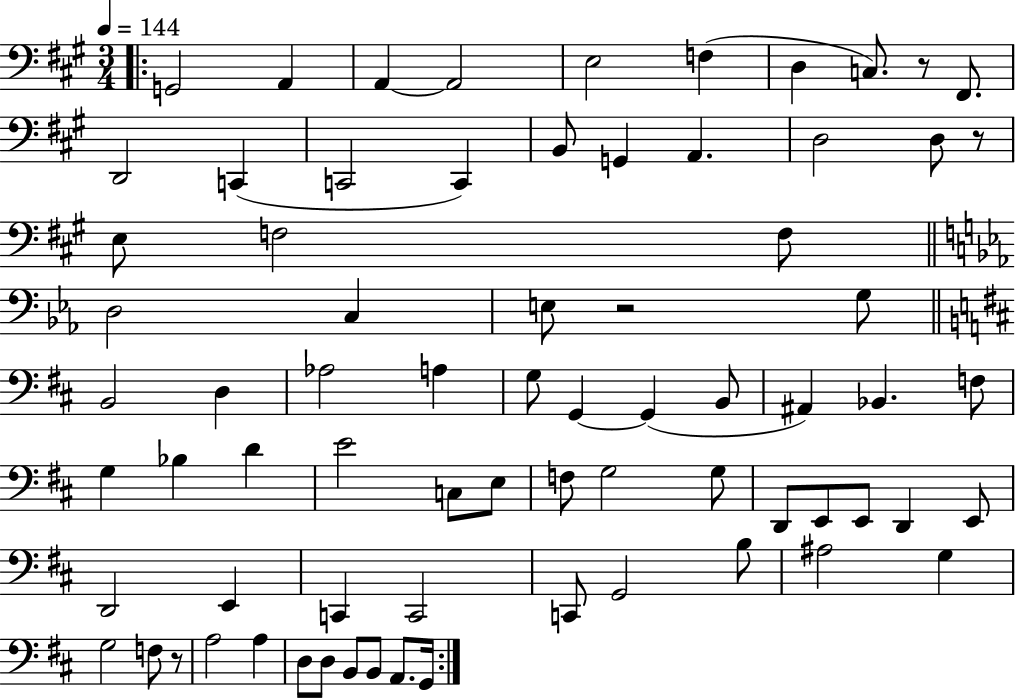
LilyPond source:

{
  \clef bass
  \numericTimeSignature
  \time 3/4
  \key a \major
  \tempo 4 = 144
  \repeat volta 2 { \bar ".|:" g,2 a,4 | a,4~ a,2 | e2 f4( | d4 c8.) r8 fis,8. | \break d,2 c,4( | c,2 c,4) | b,8 g,4 a,4. | d2 d8 r8 | \break e8 f2 f8 | \bar "||" \break \key c \minor d2 c4 | e8 r2 g8 | \bar "||" \break \key d \major b,2 d4 | aes2 a4 | g8 g,4~ g,4( b,8 | ais,4) bes,4. f8 | \break g4 bes4 d'4 | e'2 c8 e8 | f8 g2 g8 | d,8 e,8 e,8 d,4 e,8 | \break d,2 e,4 | c,4 c,2 | c,8 g,2 b8 | ais2 g4 | \break g2 f8 r8 | a2 a4 | d8 d8 b,8 b,8 a,8. g,16 | }
}